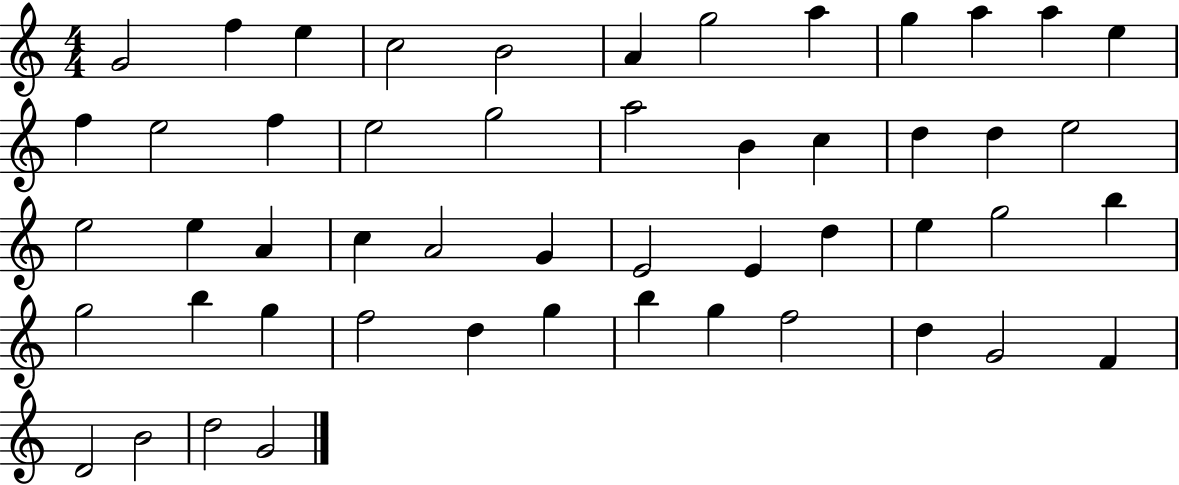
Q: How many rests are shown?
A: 0